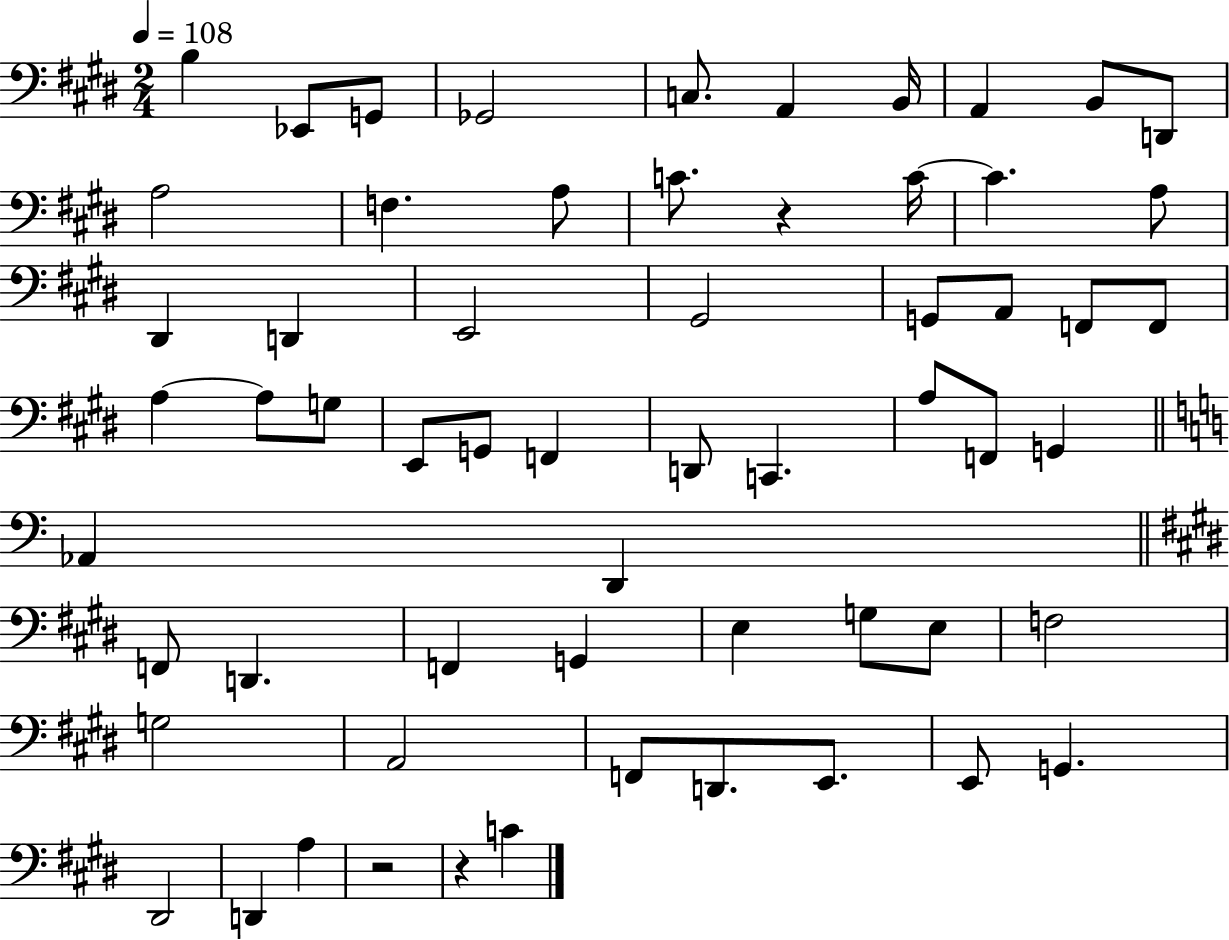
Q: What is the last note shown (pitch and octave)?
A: C4